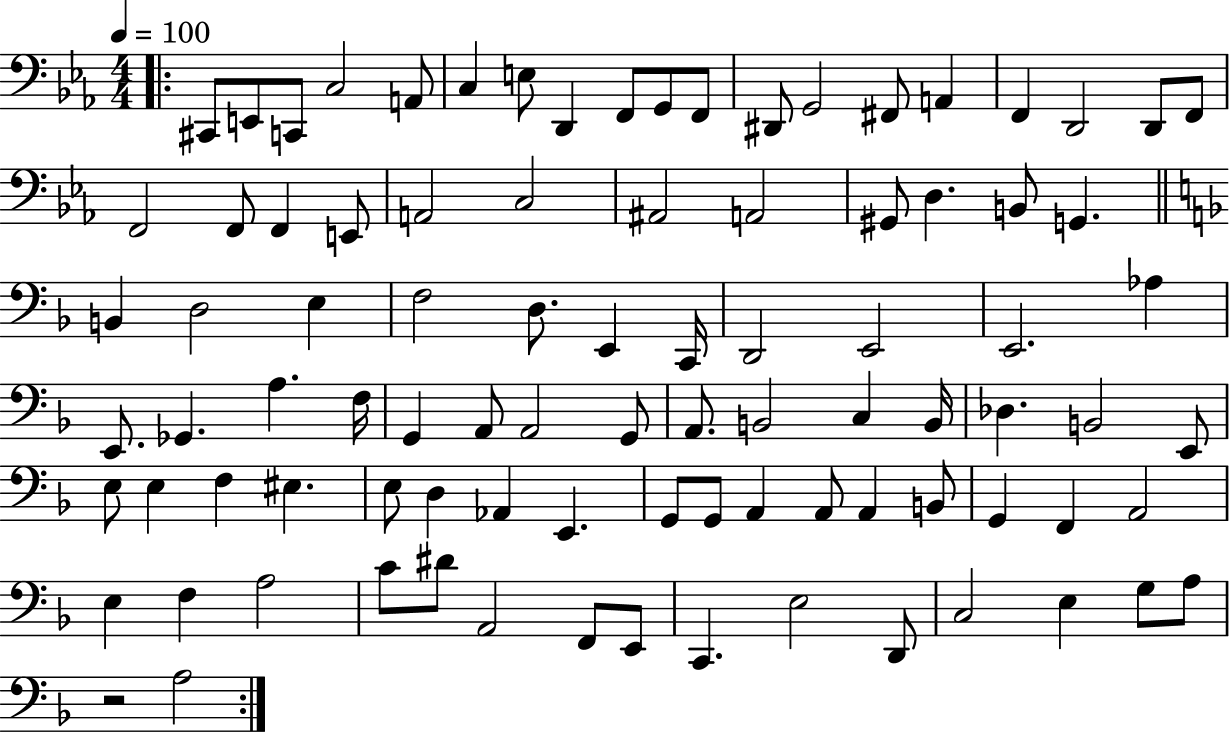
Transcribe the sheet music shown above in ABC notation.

X:1
T:
M:4/4
L:1/8
Q:1/4=100
K:Eb clef=bass
|: ^C,, =E,, =C,, =C,4 =A,, | C,2 =E, D,,2 F,, G,, F,, | ^D,, G,,4 ^F,, =A,,2 | F,,2 D,,4 D,, F,, |
F,,4 F,, F,,2 =E,, | =A,,4 C,4 | ^A,,4 =A,,4 | ^G,, D,3 =B,, =G,,3 ||
K:F clef=bass
=B,,2 D,4 E,2 | F,4 D,3/2 E,,2 C,,/2 | D,,4 E,,4 | E,,6 _A,2 |
E,,3/2 _G,,3 A,3 F,/2 | G,,2 A,, A,,4 G,, | A,,3/2 =B,,4 C,2 =B,,/2 | _D,3 =B,,4 E,, |
E, E,2 F,2 ^E,3 | E, D,2 _A,,2 E,,3 | G,, G,, A,,2 A,, A,,2 =B,, | G,,2 F,,2 A,,4 |
E,2 F,2 A,4 | C ^D A,,4 F,, E,, | C,,3 E,4 D,, | C,4 E,2 G, A, |
z4 A,4 :|